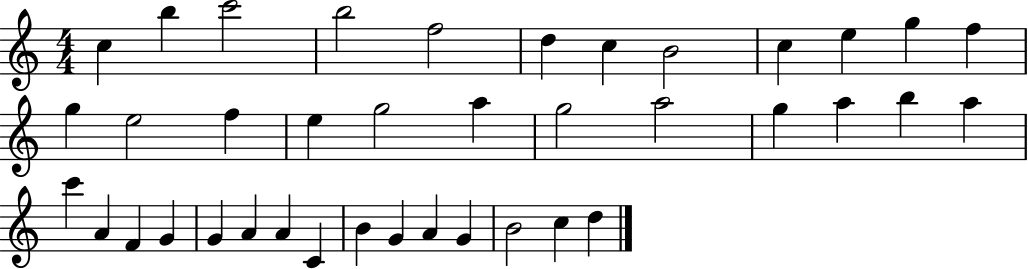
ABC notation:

X:1
T:
M:4/4
L:1/8
K:C
c2 b2 c'4 | b4 f4 | d2 c2 B4 | c2 e2 g2 f2 |
g2 e4 f2 | e2 g4 a2 | g4 a4 | g2 a2 b2 a2 |
c'2 A2 F2 G2 | G2 A2 A2 C2 | B2 G2 A2 G2 | B4 c2 d2 |]